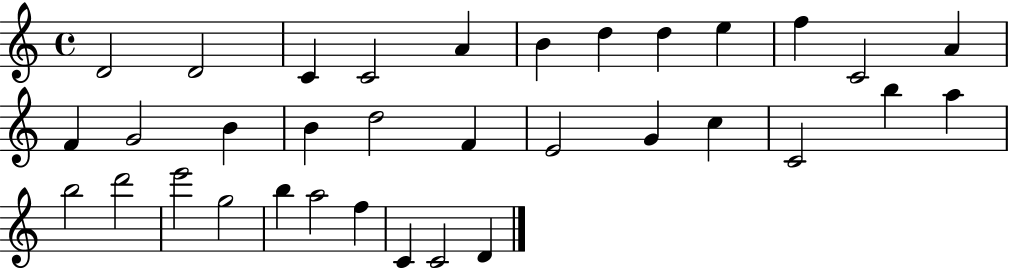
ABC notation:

X:1
T:
M:C
L:1/8
K:C
D4 D4 | C2 C4 A2 | B2 d2 d2 e2 | f2 C4 A2 |
F2 G4 B2 | B2 d4 F2 | E4 G2 c2 | C4 b2 a2 |
b4 d'4 | e'4 g4 | b2 a4 f2 | C2 C4 D2 |]